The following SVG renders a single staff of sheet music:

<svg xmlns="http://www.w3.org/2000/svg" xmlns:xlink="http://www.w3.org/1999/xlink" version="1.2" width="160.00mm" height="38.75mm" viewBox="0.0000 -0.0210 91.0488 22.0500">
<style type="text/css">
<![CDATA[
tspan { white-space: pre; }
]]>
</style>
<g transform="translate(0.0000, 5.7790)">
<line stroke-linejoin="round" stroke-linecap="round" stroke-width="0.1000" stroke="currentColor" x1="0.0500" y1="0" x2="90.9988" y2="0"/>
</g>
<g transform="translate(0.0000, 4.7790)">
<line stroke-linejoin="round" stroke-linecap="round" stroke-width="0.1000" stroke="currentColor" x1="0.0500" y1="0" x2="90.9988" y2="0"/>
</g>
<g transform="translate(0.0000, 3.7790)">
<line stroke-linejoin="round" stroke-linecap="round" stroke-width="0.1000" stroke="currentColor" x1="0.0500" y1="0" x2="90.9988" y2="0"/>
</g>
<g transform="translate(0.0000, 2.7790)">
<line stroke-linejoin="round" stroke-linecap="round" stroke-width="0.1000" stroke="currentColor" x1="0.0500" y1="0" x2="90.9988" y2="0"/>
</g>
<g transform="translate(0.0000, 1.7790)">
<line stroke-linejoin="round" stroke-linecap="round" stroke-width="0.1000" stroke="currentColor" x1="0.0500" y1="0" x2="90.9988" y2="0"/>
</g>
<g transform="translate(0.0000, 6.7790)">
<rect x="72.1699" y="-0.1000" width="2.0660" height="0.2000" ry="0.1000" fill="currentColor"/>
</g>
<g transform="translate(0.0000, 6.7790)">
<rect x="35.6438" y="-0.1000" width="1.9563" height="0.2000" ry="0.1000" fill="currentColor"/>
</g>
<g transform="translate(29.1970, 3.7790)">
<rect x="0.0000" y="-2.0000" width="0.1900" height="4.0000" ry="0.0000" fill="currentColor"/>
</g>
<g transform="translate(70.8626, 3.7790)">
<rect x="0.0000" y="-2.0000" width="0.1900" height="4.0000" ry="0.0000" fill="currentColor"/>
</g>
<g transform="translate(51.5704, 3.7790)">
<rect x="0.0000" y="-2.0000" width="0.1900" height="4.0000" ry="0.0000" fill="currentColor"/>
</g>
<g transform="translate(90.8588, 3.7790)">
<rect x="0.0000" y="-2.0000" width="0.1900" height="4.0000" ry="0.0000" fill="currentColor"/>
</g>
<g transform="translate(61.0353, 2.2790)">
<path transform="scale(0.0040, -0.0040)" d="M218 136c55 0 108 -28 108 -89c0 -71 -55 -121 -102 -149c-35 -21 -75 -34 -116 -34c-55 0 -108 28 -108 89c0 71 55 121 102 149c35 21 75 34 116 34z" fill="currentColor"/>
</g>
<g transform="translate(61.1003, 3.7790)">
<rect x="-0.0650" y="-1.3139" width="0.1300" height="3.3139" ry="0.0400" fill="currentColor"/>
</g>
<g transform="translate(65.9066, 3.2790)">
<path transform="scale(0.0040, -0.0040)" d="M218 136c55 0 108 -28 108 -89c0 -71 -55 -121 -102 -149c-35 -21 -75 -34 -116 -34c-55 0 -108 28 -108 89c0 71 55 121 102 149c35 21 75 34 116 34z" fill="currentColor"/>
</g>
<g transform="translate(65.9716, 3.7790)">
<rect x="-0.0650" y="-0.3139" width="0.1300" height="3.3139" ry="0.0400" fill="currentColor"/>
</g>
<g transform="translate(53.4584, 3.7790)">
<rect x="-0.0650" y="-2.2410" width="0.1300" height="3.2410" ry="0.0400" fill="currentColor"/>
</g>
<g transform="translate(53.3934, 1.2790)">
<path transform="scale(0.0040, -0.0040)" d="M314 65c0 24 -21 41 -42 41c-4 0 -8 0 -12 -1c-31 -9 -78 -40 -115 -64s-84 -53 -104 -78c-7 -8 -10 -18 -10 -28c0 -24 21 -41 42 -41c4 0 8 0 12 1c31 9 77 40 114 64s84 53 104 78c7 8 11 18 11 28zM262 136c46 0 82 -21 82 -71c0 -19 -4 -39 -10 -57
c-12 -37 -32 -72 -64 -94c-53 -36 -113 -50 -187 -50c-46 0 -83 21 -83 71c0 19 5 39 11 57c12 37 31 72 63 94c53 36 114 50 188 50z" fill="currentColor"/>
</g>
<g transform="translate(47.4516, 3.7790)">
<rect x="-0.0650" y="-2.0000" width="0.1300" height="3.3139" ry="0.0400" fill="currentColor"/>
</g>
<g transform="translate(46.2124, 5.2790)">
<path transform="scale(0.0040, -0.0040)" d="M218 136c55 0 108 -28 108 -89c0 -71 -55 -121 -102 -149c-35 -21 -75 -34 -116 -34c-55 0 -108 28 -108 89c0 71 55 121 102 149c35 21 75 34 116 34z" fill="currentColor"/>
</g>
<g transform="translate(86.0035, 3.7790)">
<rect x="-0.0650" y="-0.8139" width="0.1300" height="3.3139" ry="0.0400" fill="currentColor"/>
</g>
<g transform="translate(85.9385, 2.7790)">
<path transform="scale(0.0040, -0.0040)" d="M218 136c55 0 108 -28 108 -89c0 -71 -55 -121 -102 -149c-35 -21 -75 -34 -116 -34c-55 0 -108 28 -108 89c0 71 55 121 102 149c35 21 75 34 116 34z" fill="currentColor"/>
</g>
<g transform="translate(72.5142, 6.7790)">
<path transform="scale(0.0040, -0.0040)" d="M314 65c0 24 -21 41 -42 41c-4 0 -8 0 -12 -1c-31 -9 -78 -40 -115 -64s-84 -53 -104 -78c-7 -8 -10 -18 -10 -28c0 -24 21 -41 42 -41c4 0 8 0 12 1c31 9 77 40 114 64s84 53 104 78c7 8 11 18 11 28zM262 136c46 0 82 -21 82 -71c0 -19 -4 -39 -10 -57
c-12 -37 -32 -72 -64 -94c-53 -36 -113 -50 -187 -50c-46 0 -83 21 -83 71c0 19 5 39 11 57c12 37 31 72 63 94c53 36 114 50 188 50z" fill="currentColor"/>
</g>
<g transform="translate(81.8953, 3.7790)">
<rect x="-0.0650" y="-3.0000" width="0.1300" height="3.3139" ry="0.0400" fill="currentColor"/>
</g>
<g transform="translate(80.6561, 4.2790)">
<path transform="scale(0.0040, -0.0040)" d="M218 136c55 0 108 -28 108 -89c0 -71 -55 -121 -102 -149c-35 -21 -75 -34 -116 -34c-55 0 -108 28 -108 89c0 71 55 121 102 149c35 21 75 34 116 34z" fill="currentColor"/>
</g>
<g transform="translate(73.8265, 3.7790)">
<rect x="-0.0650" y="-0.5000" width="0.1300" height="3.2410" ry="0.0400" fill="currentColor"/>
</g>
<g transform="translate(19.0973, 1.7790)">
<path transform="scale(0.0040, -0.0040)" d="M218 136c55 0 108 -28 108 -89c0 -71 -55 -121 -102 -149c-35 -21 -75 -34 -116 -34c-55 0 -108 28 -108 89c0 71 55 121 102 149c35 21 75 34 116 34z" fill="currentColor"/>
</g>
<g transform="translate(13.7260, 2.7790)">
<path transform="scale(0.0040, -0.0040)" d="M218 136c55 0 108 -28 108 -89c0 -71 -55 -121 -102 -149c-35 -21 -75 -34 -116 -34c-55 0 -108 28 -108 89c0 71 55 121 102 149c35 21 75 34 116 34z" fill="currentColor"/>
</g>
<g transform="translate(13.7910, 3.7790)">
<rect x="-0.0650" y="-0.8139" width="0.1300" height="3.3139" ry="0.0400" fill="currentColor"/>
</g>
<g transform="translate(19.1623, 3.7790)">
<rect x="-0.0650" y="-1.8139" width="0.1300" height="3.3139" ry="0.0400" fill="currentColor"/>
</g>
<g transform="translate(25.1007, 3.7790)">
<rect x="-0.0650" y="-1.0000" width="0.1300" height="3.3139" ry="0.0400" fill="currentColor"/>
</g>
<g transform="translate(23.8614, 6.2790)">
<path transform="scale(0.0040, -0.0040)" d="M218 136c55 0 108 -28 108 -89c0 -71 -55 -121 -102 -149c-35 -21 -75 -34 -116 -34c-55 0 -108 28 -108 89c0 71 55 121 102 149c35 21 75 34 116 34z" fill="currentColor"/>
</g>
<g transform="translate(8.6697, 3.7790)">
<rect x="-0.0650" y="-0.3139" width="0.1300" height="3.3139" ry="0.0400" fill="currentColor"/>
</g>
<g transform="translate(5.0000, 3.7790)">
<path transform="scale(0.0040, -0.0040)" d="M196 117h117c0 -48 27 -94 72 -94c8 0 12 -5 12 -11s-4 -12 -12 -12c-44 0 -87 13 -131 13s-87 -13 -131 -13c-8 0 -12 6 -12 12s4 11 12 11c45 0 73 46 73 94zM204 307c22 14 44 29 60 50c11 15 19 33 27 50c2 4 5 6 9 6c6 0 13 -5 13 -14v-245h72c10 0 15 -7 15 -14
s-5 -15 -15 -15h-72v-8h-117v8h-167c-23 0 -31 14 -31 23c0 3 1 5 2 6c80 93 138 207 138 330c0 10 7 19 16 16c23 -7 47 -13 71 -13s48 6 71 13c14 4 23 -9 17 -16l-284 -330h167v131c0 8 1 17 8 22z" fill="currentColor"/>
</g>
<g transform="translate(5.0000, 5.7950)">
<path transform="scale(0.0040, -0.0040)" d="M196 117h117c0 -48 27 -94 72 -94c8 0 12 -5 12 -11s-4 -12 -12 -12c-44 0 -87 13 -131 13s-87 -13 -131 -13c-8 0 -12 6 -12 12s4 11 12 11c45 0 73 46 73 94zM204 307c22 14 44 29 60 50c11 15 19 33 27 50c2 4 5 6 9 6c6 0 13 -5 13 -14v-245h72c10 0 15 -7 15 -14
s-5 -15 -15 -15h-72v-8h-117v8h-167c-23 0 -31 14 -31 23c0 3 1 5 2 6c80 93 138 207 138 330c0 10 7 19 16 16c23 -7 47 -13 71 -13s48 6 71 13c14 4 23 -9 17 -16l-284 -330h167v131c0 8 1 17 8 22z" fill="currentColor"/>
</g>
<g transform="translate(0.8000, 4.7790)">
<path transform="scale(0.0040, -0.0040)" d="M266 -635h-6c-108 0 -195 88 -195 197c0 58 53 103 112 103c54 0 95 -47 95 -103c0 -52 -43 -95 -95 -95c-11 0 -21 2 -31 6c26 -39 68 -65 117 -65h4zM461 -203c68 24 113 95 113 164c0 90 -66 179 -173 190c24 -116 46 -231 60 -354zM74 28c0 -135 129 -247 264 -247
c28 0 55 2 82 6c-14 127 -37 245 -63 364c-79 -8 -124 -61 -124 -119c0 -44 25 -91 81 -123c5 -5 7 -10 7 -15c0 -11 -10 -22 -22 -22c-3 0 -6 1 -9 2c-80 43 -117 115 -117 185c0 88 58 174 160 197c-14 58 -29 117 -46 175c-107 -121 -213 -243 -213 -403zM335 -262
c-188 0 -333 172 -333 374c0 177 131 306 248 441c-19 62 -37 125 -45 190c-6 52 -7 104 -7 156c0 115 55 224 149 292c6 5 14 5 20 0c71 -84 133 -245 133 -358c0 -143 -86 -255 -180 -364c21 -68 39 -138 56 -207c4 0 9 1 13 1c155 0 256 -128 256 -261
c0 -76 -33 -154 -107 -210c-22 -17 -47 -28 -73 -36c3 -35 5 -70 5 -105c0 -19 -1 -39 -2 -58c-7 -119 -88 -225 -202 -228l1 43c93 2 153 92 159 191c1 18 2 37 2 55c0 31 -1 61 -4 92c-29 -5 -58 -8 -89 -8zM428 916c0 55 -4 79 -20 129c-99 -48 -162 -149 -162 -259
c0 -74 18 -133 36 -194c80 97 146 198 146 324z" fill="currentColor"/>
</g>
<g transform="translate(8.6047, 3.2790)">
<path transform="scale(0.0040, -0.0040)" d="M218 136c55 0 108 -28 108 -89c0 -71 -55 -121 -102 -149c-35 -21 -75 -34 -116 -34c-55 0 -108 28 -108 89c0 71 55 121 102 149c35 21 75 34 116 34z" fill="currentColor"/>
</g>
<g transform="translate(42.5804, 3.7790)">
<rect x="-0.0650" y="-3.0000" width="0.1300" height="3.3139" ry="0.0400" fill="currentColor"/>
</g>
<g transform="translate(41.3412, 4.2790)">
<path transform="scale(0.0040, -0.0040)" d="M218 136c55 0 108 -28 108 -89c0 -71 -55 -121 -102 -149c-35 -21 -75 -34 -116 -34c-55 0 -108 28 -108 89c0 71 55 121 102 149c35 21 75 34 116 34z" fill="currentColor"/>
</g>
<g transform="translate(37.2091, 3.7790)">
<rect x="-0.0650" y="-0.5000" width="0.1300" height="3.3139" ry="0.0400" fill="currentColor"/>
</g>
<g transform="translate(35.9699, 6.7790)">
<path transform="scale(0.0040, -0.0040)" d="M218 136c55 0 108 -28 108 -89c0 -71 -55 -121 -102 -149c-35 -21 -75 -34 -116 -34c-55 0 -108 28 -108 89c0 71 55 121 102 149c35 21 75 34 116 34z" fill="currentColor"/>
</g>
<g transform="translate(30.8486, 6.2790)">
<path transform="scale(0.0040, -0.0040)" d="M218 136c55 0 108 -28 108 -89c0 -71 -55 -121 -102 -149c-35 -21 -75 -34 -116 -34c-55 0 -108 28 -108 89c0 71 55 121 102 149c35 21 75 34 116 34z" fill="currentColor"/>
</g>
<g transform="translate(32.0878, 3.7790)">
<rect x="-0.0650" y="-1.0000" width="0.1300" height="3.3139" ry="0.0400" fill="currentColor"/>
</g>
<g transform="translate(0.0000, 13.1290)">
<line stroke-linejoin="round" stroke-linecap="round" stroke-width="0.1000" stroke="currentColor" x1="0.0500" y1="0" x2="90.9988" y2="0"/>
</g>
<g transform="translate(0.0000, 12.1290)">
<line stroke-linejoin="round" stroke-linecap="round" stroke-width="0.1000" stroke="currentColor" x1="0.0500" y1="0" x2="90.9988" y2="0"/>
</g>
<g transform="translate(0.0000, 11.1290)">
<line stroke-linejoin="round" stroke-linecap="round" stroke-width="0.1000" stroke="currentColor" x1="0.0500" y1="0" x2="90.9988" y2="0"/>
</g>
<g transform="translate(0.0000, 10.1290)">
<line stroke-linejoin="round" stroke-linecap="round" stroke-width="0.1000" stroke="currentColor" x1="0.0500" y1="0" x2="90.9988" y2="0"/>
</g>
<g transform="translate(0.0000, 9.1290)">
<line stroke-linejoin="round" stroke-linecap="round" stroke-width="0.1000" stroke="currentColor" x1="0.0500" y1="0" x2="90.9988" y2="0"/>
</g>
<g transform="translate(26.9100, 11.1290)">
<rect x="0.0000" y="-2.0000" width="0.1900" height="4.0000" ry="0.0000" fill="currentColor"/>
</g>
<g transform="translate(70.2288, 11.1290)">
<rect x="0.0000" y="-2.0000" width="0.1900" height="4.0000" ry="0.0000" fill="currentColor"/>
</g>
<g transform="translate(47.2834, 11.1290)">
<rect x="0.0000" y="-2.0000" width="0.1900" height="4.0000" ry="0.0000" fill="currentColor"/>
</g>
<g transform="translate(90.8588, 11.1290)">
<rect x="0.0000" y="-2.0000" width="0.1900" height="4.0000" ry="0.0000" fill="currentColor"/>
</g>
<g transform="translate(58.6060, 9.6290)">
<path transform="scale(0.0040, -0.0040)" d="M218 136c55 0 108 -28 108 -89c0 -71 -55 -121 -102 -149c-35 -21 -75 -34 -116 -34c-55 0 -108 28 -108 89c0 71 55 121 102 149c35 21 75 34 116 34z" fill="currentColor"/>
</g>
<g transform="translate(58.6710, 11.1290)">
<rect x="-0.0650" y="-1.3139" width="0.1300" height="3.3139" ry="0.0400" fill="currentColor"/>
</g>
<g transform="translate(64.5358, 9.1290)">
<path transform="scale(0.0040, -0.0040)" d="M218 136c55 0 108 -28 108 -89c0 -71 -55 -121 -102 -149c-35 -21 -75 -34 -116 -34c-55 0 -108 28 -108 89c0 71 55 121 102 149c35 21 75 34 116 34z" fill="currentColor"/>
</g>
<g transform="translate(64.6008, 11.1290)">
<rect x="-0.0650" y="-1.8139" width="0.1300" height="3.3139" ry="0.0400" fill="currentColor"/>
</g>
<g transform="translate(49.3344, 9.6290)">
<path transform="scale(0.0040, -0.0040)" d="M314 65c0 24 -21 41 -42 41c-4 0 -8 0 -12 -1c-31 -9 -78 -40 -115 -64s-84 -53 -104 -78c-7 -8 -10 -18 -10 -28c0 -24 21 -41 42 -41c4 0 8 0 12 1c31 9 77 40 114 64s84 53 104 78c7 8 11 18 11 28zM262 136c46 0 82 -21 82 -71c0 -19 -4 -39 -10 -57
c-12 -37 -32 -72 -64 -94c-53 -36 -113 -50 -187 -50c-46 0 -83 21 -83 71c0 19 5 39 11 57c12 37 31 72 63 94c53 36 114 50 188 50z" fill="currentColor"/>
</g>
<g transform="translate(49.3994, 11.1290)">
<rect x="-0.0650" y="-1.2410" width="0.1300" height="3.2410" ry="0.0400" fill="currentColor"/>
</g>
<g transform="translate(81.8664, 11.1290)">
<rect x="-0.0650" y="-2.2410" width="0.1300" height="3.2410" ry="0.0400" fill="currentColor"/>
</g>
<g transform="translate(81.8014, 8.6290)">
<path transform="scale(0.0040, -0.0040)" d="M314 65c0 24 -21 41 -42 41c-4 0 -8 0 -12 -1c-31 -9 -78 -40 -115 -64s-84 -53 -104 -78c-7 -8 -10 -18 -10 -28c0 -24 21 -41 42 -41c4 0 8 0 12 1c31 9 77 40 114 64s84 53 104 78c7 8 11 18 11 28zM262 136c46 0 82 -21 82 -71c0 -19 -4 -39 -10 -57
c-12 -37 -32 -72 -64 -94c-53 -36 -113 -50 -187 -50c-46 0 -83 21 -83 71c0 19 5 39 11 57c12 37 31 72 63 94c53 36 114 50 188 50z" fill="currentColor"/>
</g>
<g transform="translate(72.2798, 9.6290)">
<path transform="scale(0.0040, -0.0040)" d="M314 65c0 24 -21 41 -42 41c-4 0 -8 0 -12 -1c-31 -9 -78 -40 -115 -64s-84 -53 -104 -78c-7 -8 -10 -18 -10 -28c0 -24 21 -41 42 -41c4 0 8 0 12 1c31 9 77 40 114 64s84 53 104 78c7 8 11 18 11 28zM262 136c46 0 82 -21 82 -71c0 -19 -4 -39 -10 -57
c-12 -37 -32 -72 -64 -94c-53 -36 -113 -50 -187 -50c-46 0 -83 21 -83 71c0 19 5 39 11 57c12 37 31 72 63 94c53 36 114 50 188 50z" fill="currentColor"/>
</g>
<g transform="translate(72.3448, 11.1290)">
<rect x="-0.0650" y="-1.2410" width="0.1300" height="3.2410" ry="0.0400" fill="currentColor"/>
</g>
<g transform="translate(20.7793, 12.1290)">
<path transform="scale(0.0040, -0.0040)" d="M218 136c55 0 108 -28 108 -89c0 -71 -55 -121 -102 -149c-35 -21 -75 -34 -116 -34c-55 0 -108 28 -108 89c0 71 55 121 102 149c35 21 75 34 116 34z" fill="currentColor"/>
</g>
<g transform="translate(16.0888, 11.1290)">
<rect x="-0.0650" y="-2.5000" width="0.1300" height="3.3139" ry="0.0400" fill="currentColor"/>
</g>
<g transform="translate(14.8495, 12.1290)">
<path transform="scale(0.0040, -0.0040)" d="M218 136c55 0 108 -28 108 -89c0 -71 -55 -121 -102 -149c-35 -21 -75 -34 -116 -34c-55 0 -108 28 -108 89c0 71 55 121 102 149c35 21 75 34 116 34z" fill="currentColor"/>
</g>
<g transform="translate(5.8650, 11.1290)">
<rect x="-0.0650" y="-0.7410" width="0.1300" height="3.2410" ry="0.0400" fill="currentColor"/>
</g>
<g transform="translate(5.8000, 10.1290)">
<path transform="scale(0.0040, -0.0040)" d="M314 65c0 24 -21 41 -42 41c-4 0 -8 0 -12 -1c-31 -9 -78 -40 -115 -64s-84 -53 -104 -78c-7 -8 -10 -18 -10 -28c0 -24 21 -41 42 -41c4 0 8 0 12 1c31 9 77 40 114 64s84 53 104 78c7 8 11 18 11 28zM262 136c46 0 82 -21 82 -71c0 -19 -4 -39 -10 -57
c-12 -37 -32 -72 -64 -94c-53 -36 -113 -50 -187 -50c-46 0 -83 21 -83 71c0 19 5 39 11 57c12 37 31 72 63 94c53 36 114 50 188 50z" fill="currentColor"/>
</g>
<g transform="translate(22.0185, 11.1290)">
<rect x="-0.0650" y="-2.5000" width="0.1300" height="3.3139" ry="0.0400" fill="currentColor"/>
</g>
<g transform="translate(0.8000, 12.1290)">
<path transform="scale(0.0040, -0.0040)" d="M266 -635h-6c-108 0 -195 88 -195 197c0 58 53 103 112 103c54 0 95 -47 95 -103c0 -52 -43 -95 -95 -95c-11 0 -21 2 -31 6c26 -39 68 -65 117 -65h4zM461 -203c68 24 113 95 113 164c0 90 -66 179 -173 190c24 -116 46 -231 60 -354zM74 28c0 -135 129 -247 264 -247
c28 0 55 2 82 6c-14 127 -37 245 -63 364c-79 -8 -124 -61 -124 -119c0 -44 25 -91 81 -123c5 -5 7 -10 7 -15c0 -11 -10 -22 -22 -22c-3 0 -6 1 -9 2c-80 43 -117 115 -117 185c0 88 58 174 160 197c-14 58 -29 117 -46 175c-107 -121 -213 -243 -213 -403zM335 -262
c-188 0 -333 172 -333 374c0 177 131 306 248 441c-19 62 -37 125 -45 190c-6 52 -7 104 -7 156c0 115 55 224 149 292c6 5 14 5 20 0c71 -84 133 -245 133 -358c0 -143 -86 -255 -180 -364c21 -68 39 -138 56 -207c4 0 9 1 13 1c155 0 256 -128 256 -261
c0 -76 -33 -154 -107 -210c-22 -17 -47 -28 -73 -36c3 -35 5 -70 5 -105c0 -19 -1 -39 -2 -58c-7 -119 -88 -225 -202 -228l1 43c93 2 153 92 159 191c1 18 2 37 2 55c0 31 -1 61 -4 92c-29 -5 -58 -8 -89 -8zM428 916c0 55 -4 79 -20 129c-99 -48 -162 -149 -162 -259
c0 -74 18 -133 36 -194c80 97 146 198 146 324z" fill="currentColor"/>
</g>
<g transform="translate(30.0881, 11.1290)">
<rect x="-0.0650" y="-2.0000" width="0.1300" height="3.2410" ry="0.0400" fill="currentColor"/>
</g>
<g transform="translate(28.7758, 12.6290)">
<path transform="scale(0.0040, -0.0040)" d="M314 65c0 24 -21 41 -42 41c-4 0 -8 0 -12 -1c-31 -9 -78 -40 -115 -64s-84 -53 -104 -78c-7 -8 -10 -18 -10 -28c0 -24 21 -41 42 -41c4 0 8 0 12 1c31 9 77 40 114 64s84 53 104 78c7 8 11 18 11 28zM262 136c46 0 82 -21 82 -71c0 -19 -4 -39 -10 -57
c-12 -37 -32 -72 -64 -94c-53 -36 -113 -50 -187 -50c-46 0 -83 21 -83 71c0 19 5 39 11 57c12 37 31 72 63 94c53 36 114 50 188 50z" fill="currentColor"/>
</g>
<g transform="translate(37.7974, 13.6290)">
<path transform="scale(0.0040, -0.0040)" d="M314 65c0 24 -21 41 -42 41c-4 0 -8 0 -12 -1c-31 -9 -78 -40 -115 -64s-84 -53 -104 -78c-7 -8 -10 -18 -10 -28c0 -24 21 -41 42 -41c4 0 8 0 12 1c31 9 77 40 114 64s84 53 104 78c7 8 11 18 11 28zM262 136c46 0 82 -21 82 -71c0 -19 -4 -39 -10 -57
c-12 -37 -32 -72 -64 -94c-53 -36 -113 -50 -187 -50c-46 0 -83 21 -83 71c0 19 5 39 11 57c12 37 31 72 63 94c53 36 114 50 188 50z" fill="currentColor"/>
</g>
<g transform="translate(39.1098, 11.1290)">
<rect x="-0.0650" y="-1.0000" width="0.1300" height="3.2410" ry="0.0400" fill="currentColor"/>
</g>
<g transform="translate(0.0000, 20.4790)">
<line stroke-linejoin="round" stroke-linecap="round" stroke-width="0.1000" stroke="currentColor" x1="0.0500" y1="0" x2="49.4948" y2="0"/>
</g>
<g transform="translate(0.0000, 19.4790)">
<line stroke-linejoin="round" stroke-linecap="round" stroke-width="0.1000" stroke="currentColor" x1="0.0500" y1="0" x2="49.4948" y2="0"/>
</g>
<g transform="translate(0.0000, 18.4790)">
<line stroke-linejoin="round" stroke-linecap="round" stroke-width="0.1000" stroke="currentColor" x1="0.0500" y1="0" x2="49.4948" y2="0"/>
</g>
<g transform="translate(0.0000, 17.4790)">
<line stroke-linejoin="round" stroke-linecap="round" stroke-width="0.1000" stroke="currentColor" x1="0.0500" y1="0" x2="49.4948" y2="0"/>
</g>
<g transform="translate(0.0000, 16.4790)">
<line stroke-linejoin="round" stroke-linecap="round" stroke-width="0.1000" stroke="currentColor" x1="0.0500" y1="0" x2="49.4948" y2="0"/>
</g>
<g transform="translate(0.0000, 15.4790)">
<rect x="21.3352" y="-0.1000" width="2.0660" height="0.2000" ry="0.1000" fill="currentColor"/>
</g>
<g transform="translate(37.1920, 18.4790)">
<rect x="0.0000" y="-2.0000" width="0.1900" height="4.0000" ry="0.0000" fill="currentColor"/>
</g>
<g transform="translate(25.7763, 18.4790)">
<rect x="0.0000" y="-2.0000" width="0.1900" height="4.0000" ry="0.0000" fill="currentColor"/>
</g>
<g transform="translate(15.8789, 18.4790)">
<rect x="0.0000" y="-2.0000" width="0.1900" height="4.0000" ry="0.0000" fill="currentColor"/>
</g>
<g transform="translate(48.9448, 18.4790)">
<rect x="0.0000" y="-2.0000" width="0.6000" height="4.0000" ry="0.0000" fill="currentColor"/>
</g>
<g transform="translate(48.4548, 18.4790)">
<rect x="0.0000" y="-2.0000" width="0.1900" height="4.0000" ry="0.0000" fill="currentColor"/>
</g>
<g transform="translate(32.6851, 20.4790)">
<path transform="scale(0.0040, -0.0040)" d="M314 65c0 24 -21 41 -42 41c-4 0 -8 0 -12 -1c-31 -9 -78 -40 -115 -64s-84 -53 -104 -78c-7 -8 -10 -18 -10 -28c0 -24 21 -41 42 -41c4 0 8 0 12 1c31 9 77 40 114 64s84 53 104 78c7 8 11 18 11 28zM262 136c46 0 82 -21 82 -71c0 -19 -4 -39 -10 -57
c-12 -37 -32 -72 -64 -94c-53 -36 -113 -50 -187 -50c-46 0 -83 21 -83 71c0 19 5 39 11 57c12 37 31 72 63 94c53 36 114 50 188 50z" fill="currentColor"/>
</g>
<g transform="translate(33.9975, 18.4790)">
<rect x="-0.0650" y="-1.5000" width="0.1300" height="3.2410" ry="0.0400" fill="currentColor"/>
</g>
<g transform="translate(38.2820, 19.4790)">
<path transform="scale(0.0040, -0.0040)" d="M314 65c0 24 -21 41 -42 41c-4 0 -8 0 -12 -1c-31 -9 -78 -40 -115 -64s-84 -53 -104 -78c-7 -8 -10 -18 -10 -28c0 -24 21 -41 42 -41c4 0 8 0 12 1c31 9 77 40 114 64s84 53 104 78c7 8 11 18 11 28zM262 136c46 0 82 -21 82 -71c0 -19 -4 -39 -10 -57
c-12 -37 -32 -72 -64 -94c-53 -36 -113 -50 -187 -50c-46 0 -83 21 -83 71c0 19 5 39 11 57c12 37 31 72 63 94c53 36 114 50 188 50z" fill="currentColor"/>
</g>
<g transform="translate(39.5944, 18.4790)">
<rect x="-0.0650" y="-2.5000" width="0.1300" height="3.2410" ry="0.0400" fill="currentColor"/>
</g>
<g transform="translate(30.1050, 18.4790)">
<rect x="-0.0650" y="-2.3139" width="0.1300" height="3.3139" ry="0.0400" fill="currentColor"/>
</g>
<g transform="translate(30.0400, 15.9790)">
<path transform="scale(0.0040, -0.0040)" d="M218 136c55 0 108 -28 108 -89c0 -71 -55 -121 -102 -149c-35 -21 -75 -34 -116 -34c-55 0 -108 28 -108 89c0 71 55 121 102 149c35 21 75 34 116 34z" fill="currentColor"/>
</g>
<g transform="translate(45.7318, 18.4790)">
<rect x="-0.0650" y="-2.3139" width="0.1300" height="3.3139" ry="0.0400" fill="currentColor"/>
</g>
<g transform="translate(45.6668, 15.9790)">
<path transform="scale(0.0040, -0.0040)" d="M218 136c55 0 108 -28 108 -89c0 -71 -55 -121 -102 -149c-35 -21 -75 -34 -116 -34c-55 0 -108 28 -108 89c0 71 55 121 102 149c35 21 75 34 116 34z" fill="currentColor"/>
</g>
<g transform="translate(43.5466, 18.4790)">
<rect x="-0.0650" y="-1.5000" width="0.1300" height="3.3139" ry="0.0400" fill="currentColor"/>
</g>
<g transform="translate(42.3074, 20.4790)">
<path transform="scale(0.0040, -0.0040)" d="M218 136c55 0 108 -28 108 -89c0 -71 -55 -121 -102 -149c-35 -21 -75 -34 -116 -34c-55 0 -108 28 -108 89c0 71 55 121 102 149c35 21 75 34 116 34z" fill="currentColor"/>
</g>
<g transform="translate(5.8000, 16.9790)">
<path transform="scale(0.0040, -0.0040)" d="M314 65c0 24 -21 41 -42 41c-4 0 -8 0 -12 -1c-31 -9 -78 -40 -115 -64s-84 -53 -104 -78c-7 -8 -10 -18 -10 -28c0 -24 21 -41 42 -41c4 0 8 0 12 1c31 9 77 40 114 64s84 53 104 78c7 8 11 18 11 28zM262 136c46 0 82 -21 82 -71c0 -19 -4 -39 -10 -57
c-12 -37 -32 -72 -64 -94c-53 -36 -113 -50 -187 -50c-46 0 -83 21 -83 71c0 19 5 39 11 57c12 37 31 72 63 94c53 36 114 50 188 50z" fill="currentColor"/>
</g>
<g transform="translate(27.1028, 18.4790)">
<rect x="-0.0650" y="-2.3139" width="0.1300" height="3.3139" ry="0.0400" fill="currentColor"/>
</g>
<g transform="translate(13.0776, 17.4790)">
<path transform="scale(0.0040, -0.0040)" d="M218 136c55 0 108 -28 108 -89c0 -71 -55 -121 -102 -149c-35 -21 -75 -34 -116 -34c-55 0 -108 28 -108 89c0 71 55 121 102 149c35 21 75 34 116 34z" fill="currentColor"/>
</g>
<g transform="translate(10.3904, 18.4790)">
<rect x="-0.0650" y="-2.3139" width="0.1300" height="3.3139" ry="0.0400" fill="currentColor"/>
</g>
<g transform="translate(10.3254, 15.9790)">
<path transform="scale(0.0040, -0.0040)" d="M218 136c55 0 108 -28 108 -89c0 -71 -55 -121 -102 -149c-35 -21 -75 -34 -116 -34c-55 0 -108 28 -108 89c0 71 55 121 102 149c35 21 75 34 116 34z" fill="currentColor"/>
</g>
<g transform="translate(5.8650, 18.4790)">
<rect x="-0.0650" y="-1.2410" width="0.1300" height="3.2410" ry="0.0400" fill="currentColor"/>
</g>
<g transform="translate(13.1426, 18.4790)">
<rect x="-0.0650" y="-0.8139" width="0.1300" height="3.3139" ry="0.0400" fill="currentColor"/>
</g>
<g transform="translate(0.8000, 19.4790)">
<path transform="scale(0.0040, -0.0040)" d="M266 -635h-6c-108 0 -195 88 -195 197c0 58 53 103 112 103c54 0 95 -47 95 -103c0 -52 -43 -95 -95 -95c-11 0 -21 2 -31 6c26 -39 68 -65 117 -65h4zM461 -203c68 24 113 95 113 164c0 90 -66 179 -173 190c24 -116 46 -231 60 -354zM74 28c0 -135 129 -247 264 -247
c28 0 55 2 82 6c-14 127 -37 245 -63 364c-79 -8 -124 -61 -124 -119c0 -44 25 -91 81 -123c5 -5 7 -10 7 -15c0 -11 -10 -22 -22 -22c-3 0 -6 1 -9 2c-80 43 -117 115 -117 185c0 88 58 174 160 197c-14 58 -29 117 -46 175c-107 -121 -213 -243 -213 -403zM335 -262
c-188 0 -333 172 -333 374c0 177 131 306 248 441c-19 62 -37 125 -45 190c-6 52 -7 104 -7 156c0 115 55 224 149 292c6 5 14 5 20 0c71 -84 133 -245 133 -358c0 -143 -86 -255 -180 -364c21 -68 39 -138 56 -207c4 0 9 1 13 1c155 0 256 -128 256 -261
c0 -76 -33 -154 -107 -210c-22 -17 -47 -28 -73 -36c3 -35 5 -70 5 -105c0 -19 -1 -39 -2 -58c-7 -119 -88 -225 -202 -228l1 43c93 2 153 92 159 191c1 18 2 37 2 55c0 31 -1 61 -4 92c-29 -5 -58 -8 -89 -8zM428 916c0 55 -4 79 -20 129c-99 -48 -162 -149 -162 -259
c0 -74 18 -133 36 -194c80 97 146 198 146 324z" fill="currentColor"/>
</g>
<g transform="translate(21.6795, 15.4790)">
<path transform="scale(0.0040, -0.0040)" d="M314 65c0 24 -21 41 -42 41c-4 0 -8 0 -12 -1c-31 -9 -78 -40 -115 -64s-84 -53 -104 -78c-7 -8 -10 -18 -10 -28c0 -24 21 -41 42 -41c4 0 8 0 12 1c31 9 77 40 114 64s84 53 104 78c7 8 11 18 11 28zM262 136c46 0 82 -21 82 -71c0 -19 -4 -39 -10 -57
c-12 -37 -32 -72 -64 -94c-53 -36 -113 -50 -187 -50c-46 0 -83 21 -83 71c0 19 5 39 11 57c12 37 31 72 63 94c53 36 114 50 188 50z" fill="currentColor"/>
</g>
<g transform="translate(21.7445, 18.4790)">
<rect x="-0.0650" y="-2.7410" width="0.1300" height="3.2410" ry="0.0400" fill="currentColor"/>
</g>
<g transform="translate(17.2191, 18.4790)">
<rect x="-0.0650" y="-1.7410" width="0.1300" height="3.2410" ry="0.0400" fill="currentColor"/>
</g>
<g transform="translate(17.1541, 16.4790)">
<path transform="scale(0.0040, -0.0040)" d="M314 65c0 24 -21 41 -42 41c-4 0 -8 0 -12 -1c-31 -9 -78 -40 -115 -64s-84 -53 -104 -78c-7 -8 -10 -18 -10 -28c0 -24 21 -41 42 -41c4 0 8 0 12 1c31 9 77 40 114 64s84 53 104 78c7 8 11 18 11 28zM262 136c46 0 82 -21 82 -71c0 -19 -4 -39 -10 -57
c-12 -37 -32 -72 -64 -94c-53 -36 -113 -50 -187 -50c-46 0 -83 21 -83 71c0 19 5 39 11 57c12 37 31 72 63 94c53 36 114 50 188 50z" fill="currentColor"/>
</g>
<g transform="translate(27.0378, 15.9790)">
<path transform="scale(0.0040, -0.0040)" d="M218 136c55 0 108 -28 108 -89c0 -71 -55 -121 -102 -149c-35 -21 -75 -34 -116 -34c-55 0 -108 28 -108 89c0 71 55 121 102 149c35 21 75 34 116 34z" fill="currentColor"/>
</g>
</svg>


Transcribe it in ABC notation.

X:1
T:
M:4/4
L:1/8
K:C
c2 d2 f2 D2 | D2 C2 A2 F2 | g4 e2 c2 | C4 A2 d2 |
d4 G2 G2 | F4 D4 | e4 e2 f2 | e4 g4 |
e4 g2 d2 | f4 a4 | g2 g2 E4 | G4 E2 g2 |]